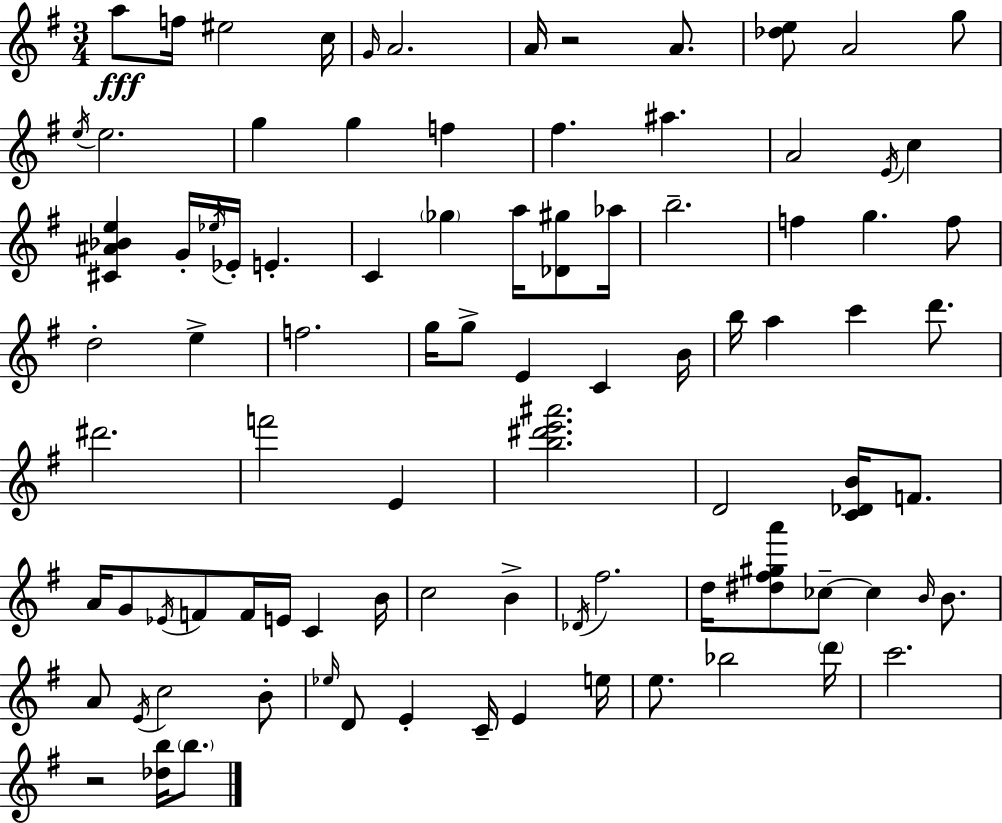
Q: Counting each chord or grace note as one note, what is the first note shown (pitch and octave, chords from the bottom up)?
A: A5